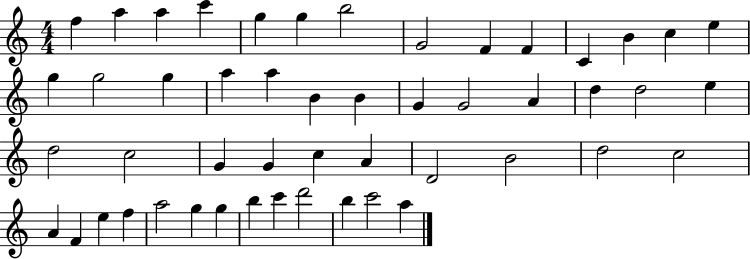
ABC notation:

X:1
T:
M:4/4
L:1/8
K:C
f2 a2 a2 c'2 | g2 g2 b4 | G4 F2 F2 | C2 B2 c2 e2 |
g2 g4 g2 | a2 a2 B2 B2 | G2 G4 A2 | d2 d4 e2 |
d4 c4 | G2 G2 c2 A2 | D4 B4 | d4 c4 |
A2 F2 e2 f2 | a4 g2 g2 | b2 c'2 d'4 | b2 c'4 a2 |]